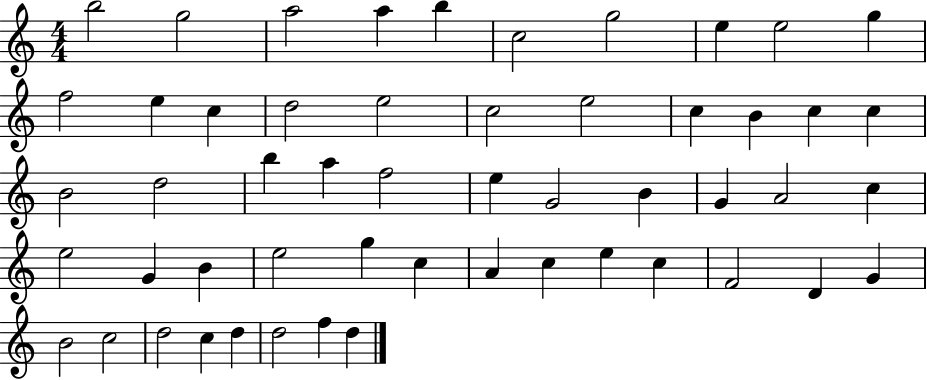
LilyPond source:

{
  \clef treble
  \numericTimeSignature
  \time 4/4
  \key c \major
  b''2 g''2 | a''2 a''4 b''4 | c''2 g''2 | e''4 e''2 g''4 | \break f''2 e''4 c''4 | d''2 e''2 | c''2 e''2 | c''4 b'4 c''4 c''4 | \break b'2 d''2 | b''4 a''4 f''2 | e''4 g'2 b'4 | g'4 a'2 c''4 | \break e''2 g'4 b'4 | e''2 g''4 c''4 | a'4 c''4 e''4 c''4 | f'2 d'4 g'4 | \break b'2 c''2 | d''2 c''4 d''4 | d''2 f''4 d''4 | \bar "|."
}